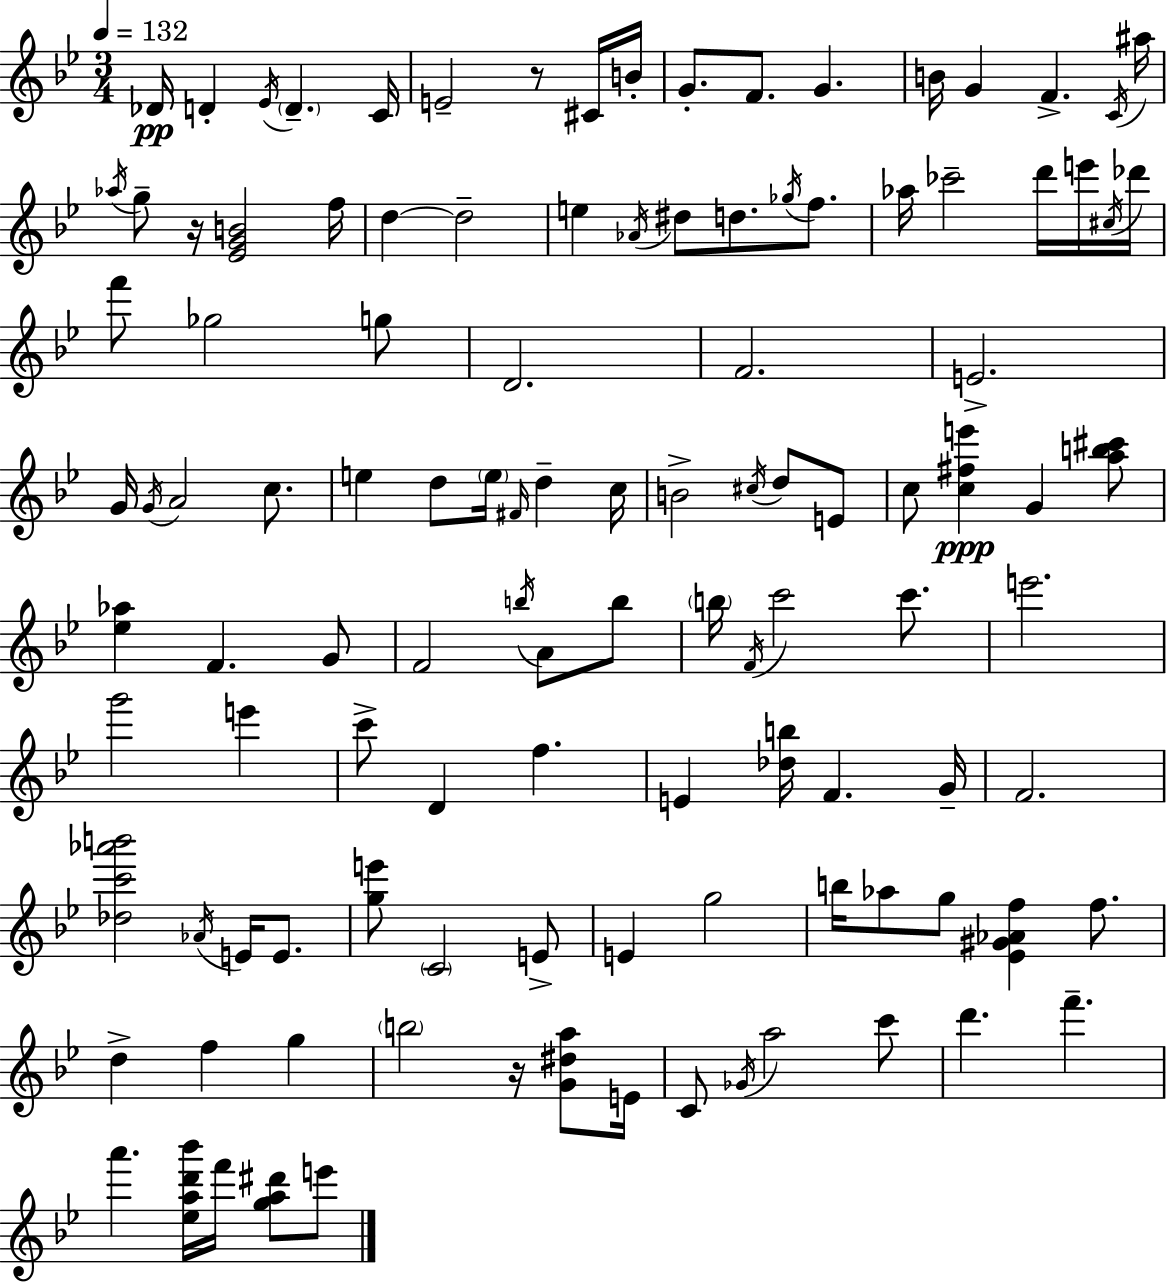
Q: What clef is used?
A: treble